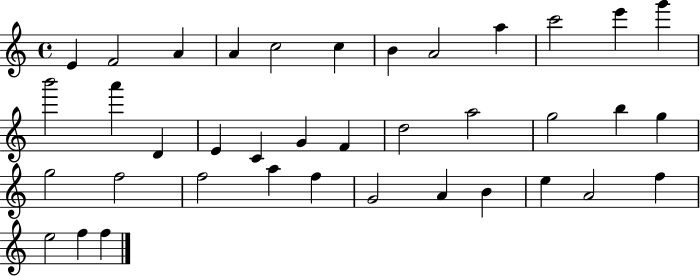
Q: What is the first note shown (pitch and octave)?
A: E4